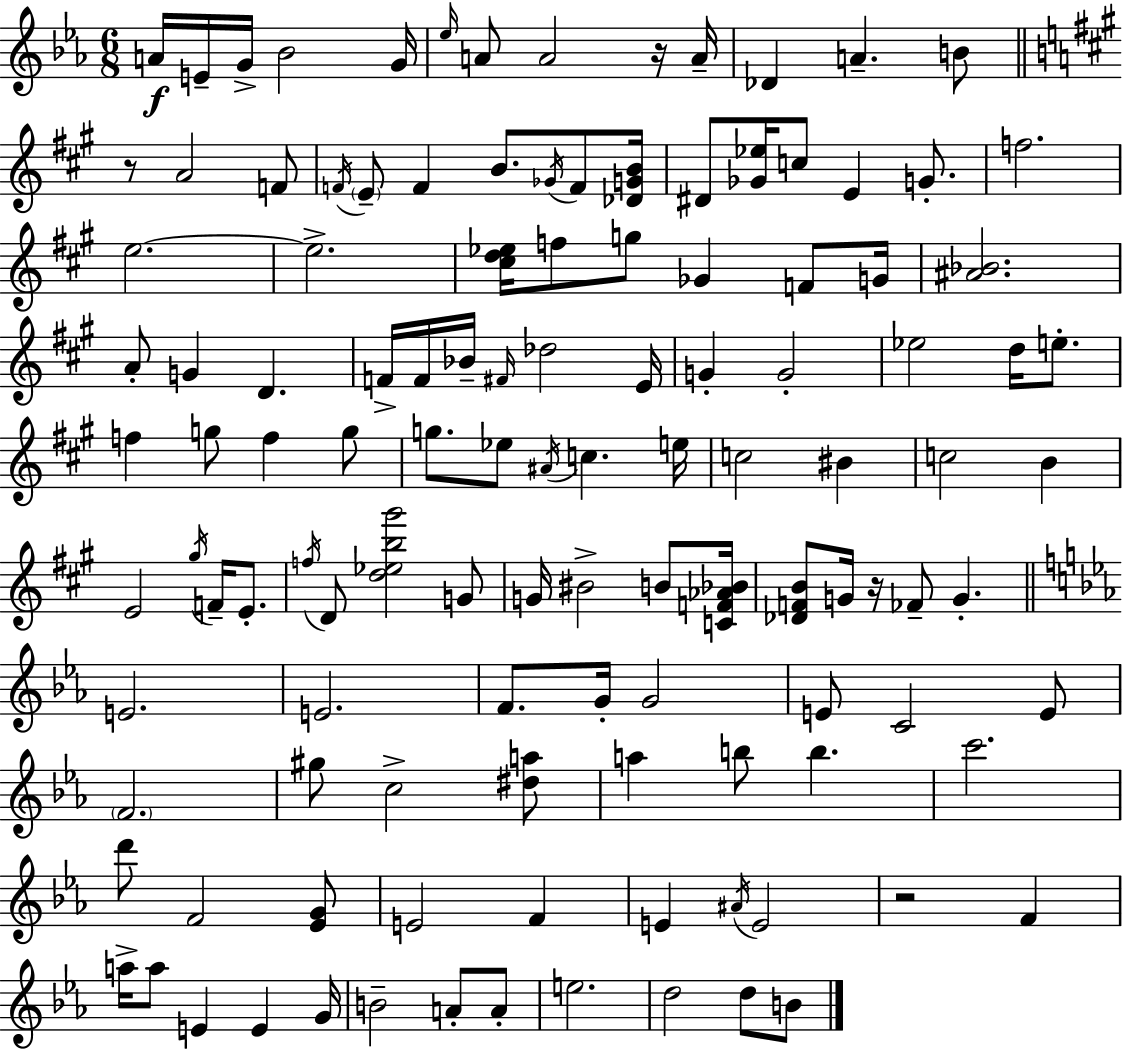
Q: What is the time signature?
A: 6/8